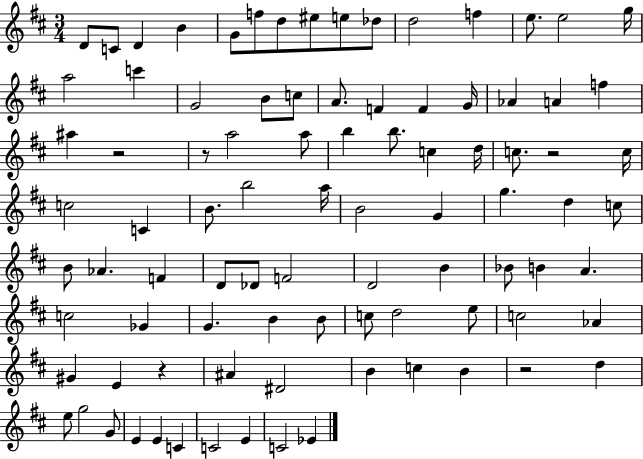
{
  \clef treble
  \numericTimeSignature
  \time 3/4
  \key d \major
  d'8 c'8 d'4 b'4 | g'8 f''8 d''8 eis''8 e''8 des''8 | d''2 f''4 | e''8. e''2 g''16 | \break a''2 c'''4 | g'2 b'8 c''8 | a'8. f'4 f'4 g'16 | aes'4 a'4 f''4 | \break ais''4 r2 | r8 a''2 a''8 | b''4 b''8. c''4 d''16 | c''8. r2 c''16 | \break c''2 c'4 | b'8. b''2 a''16 | b'2 g'4 | g''4. d''4 c''8 | \break b'8 aes'4. f'4 | d'8 des'8 f'2 | d'2 b'4 | bes'8 b'4 a'4. | \break c''2 ges'4 | g'4. b'4 b'8 | c''8 d''2 e''8 | c''2 aes'4 | \break gis'4 e'4 r4 | ais'4 dis'2 | b'4 c''4 b'4 | r2 d''4 | \break e''8 g''2 g'8 | e'4 e'4 c'4 | c'2 e'4 | c'2 ees'4 | \break \bar "|."
}